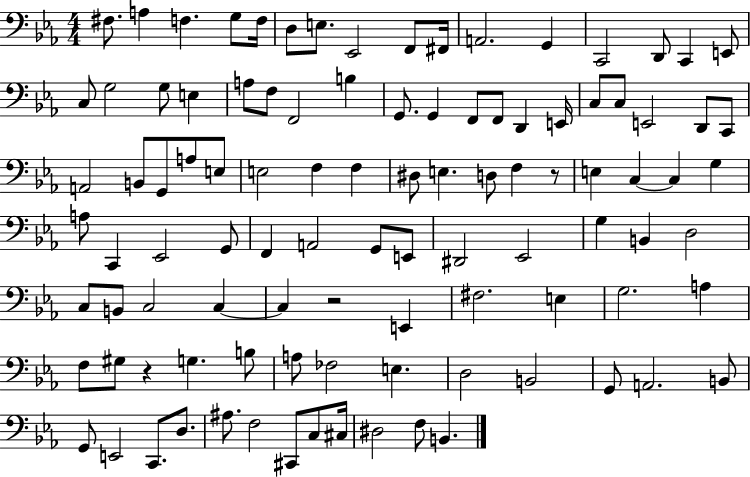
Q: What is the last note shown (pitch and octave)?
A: B2